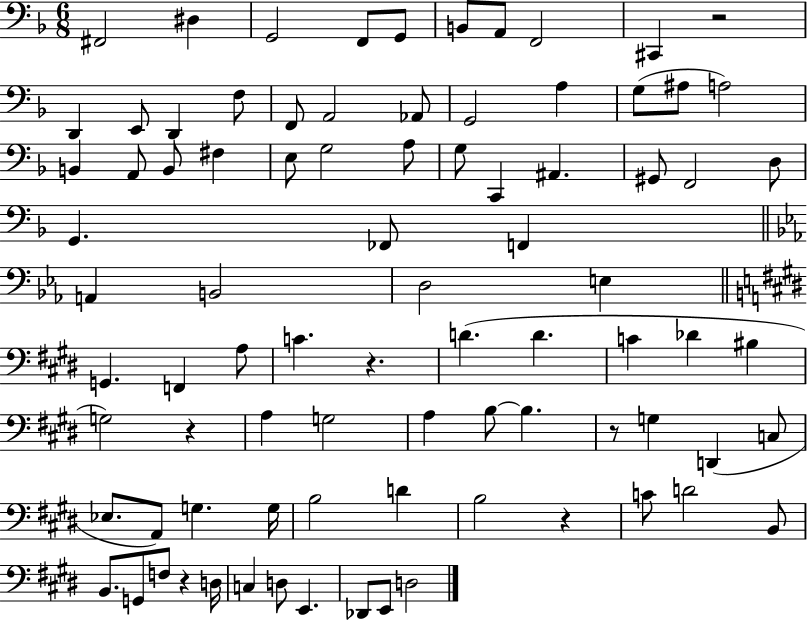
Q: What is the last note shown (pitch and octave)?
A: D3